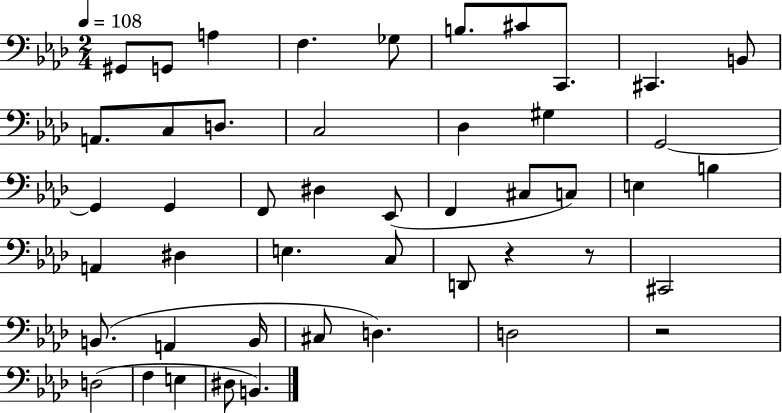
G#2/e G2/e A3/q F3/q. Gb3/e B3/e. C#4/e C2/e. C#2/q. B2/e A2/e. C3/e D3/e. C3/h Db3/q G#3/q G2/h G2/q G2/q F2/e D#3/q Eb2/e F2/q C#3/e C3/e E3/q B3/q A2/q D#3/q E3/q. C3/e D2/e R/q R/e C#2/h B2/e. A2/q B2/s C#3/e D3/q. D3/h R/h D3/h F3/q E3/q D#3/e B2/q.